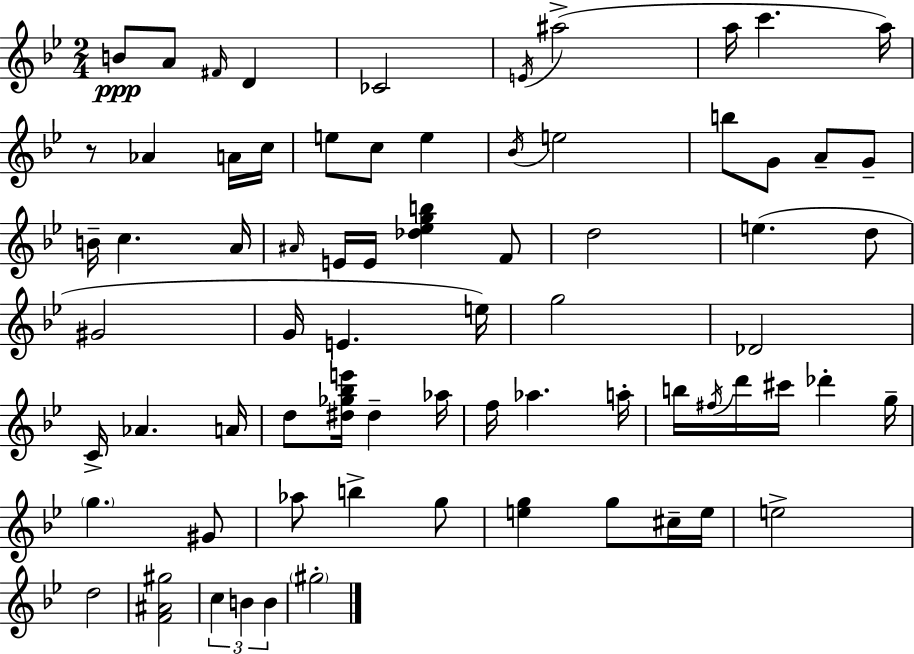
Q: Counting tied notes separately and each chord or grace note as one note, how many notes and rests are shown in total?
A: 72